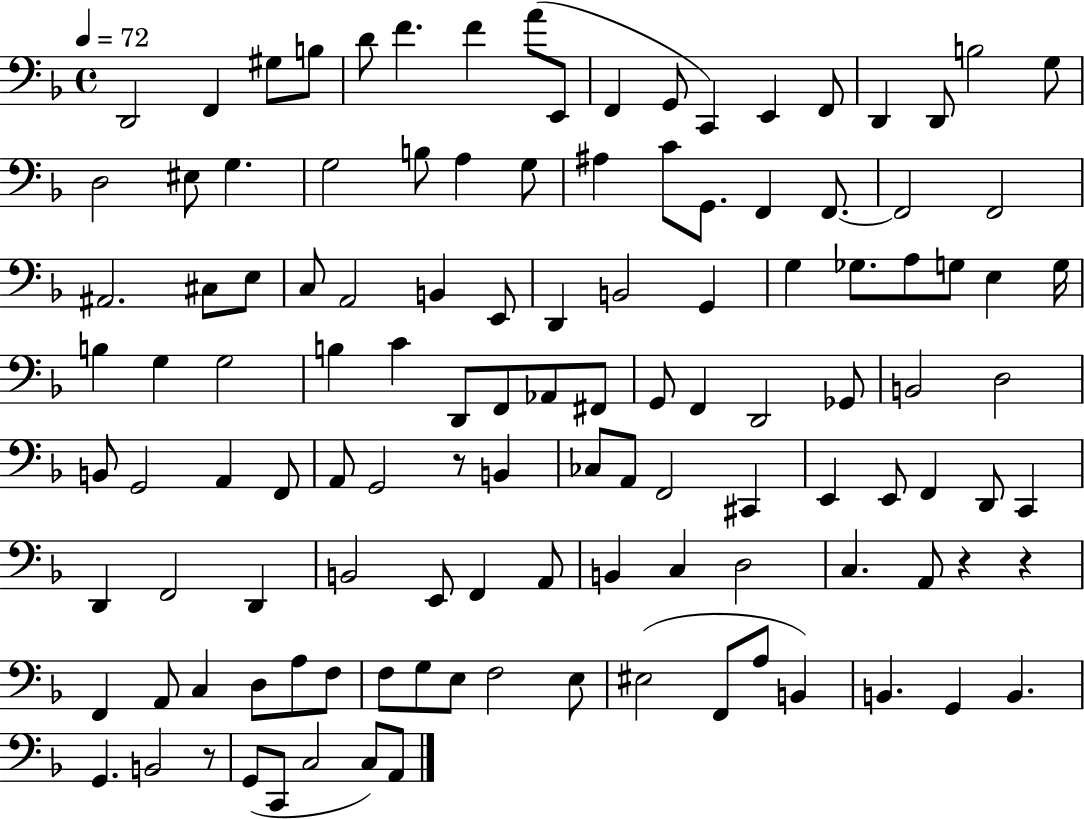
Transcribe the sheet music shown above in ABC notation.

X:1
T:
M:C
L:1/8
Q:1/4=72
K:F clef=bass
D,,4 F,,2 ^G, =B, | D F3 F2 (A E,, | F,,2 G,, C,,2) E,,2 F,, | D,,2 D,, =B,4 G, |
D,4 ^E, G,3 | G,4 =B, A,2 G, | ^A,2 C G,,3/2 F,,2 F,,3/2- | F,,4 F,,4 |
^A,,6 ^C, E, | C, A,,4 =B,,2 E,, | D,,2 =B,,4 G,,2 | G,2 _G,3/2 A, =G, E,2 =G,/2 |
=B,2 G,2 G,4 | =B,2 C2 D,, F,, _A,, ^F,, | G,, F,,2 D,,4 _G,, | =B,,4 D,4 |
=B,, G,,4 A,,2 F,, | A,, G,,4 z =B,,2 | _C, A,, F,,4 ^C,,2 | E,,2 E,, F,,2 D,, C,,2 |
D,,2 F,,4 D,,2 | =B,,4 E,, F,,2 A,, | =B,,2 C,2 D,4 | C,3 A,, z2 z2 |
F,,2 A,, C,2 D, A, F, | F, G, E, F,4 E, | (^E,4 F,, A, =B,,2) | =B,,3 G,,2 =B,,3 |
G,,3 =B,,4 z | (G,, C,, C,4 C,) A,, |]